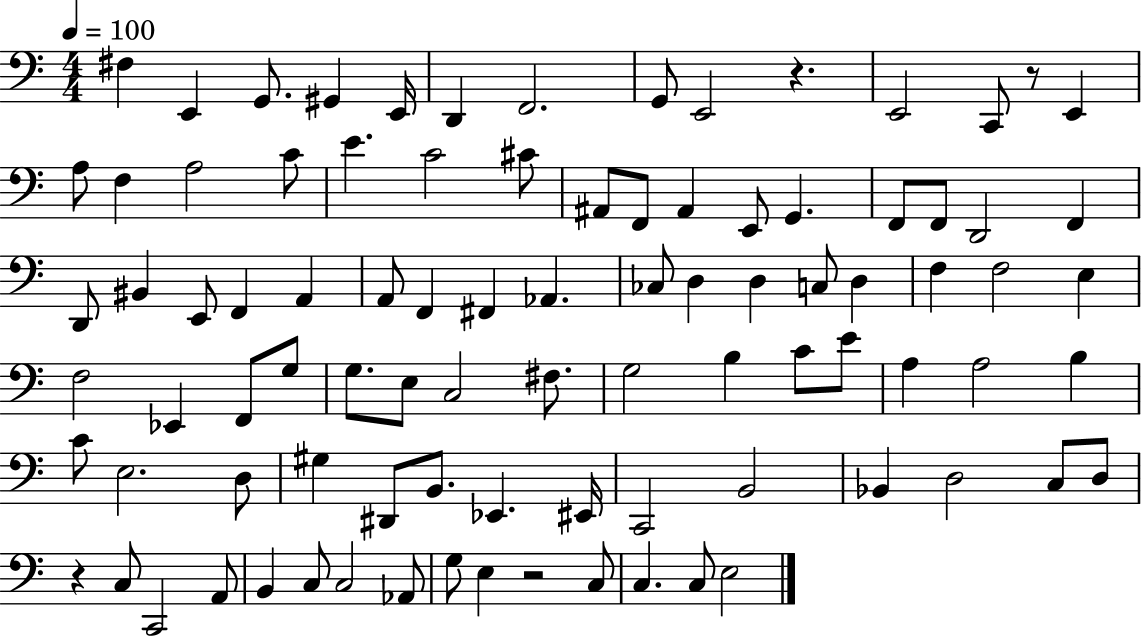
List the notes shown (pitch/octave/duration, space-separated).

F#3/q E2/q G2/e. G#2/q E2/s D2/q F2/h. G2/e E2/h R/q. E2/h C2/e R/e E2/q A3/e F3/q A3/h C4/e E4/q. C4/h C#4/e A#2/e F2/e A#2/q E2/e G2/q. F2/e F2/e D2/h F2/q D2/e B#2/q E2/e F2/q A2/q A2/e F2/q F#2/q Ab2/q. Cb3/e D3/q D3/q C3/e D3/q F3/q F3/h E3/q F3/h Eb2/q F2/e G3/e G3/e. E3/e C3/h F#3/e. G3/h B3/q C4/e E4/e A3/q A3/h B3/q C4/e E3/h. D3/e G#3/q D#2/e B2/e. Eb2/q. E#2/s C2/h B2/h Bb2/q D3/h C3/e D3/e R/q C3/e C2/h A2/e B2/q C3/e C3/h Ab2/e G3/e E3/q R/h C3/e C3/q. C3/e E3/h